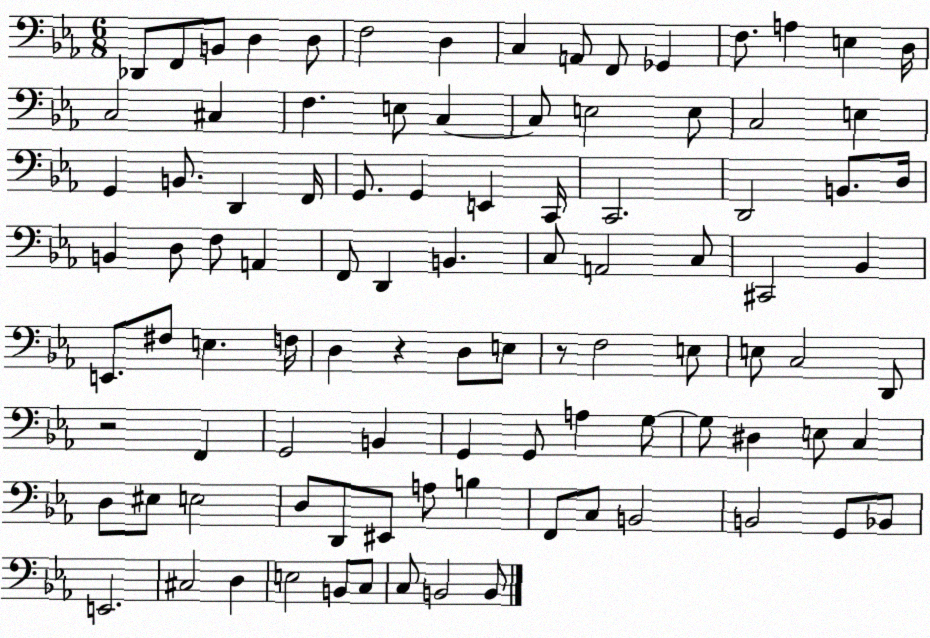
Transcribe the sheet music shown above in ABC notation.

X:1
T:
M:6/8
L:1/8
K:Eb clef=bass
_D,, F,, =B,, =D,2 =D, | F,4 D,2 | C,2 =A,, F,, _G,,2 | F,3/2 =A,2 =E,2 D,/2 |
C,4 ^C,2 | F,3 =E, C,2- | C, =E,4 =E, | C,4 =E,2 |
G,,2 =B,,3/2 D,,2 F,,/2 | G,,3/2 G,,2 =E,,2 C,,/2 | C,,6 | D,,4 =B,,3/2 D,/2 |
=B,,2 D, F, =A,,2 | F,, D,,2 =B,,3 | C, =A,,4 C, | ^C,,4 B,,2 |
=E,,3/2 ^F, =E,3 =F,/2 | D,2 z2 D, =E, | z F,4 =E, | =E, C,4 D,, |
z4 F,,2 | G,,4 =B,,2 | G,,2 G,, =A,2 G,- | G, ^D,2 =E, C,2 |
D, ^E, =E,4 | D, D,, ^E,, =A, =B,2 | F,, C, =B,,4 | =B,,4 G,, _B,, |
=E,,6 | ^C,4 D,2 | =E,4 =B,, C, | C, =B,,4 =B,, |]